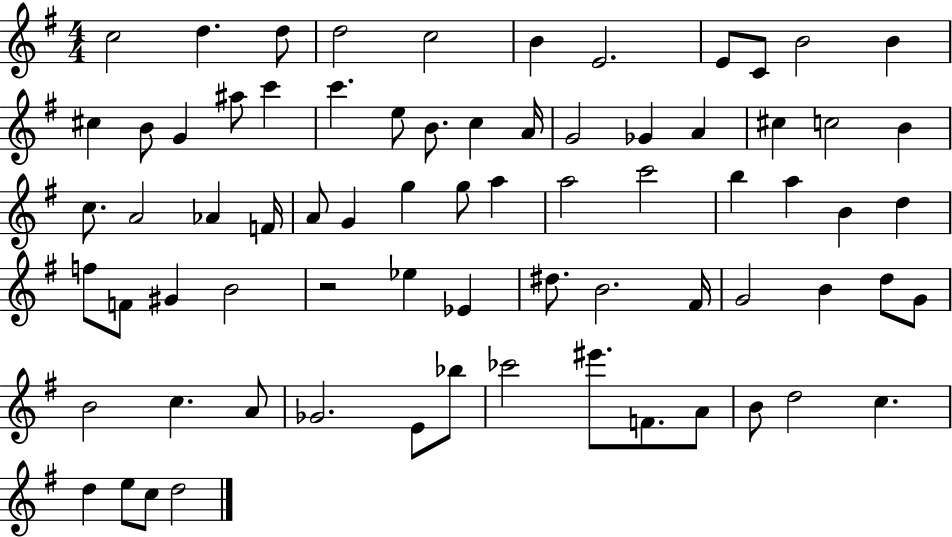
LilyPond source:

{
  \clef treble
  \numericTimeSignature
  \time 4/4
  \key g \major
  c''2 d''4. d''8 | d''2 c''2 | b'4 e'2. | e'8 c'8 b'2 b'4 | \break cis''4 b'8 g'4 ais''8 c'''4 | c'''4. e''8 b'8. c''4 a'16 | g'2 ges'4 a'4 | cis''4 c''2 b'4 | \break c''8. a'2 aes'4 f'16 | a'8 g'4 g''4 g''8 a''4 | a''2 c'''2 | b''4 a''4 b'4 d''4 | \break f''8 f'8 gis'4 b'2 | r2 ees''4 ees'4 | dis''8. b'2. fis'16 | g'2 b'4 d''8 g'8 | \break b'2 c''4. a'8 | ges'2. e'8 bes''8 | ces'''2 eis'''8. f'8. a'8 | b'8 d''2 c''4. | \break d''4 e''8 c''8 d''2 | \bar "|."
}